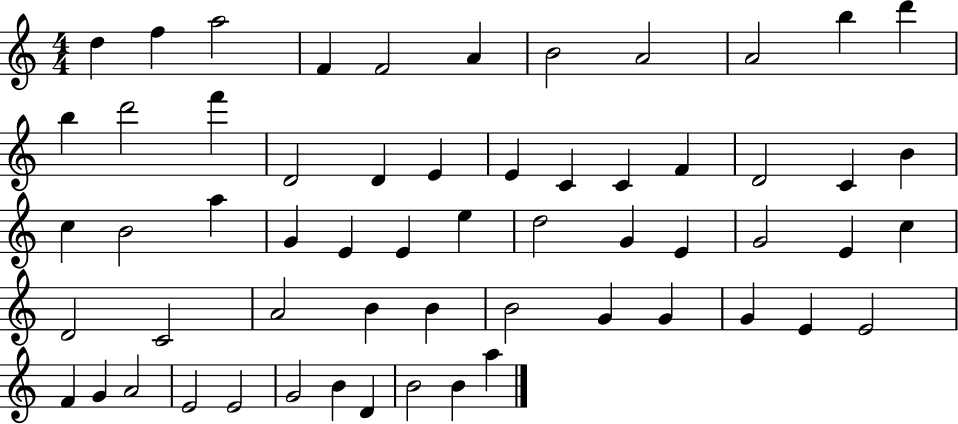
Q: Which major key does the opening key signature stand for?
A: C major